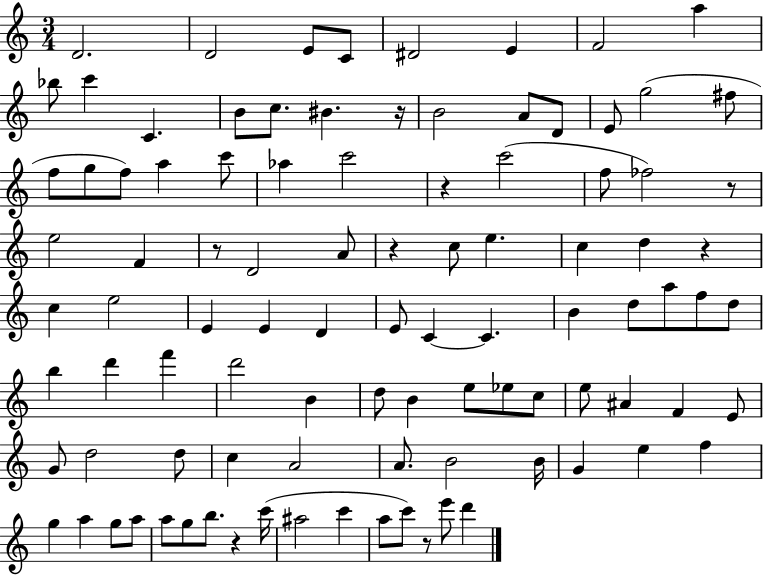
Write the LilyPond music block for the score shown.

{
  \clef treble
  \numericTimeSignature
  \time 3/4
  \key c \major
  d'2. | d'2 e'8 c'8 | dis'2 e'4 | f'2 a''4 | \break bes''8 c'''4 c'4. | b'8 c''8. bis'4. r16 | b'2 a'8 d'8 | e'8 g''2( fis''8 | \break f''8 g''8 f''8) a''4 c'''8 | aes''4 c'''2 | r4 c'''2( | f''8 fes''2) r8 | \break e''2 f'4 | r8 d'2 a'8 | r4 c''8 e''4. | c''4 d''4 r4 | \break c''4 e''2 | e'4 e'4 d'4 | e'8 c'4~ c'4. | b'4 d''8 a''8 f''8 d''8 | \break b''4 d'''4 f'''4 | d'''2 b'4 | d''8 b'4 e''8 ees''8 c''8 | e''8 ais'4 f'4 e'8 | \break g'8 d''2 d''8 | c''4 a'2 | a'8. b'2 b'16 | g'4 e''4 f''4 | \break g''4 a''4 g''8 a''8 | a''8 g''8 b''8. r4 c'''16( | ais''2 c'''4 | a''8 c'''8) r8 e'''8 d'''4 | \break \bar "|."
}